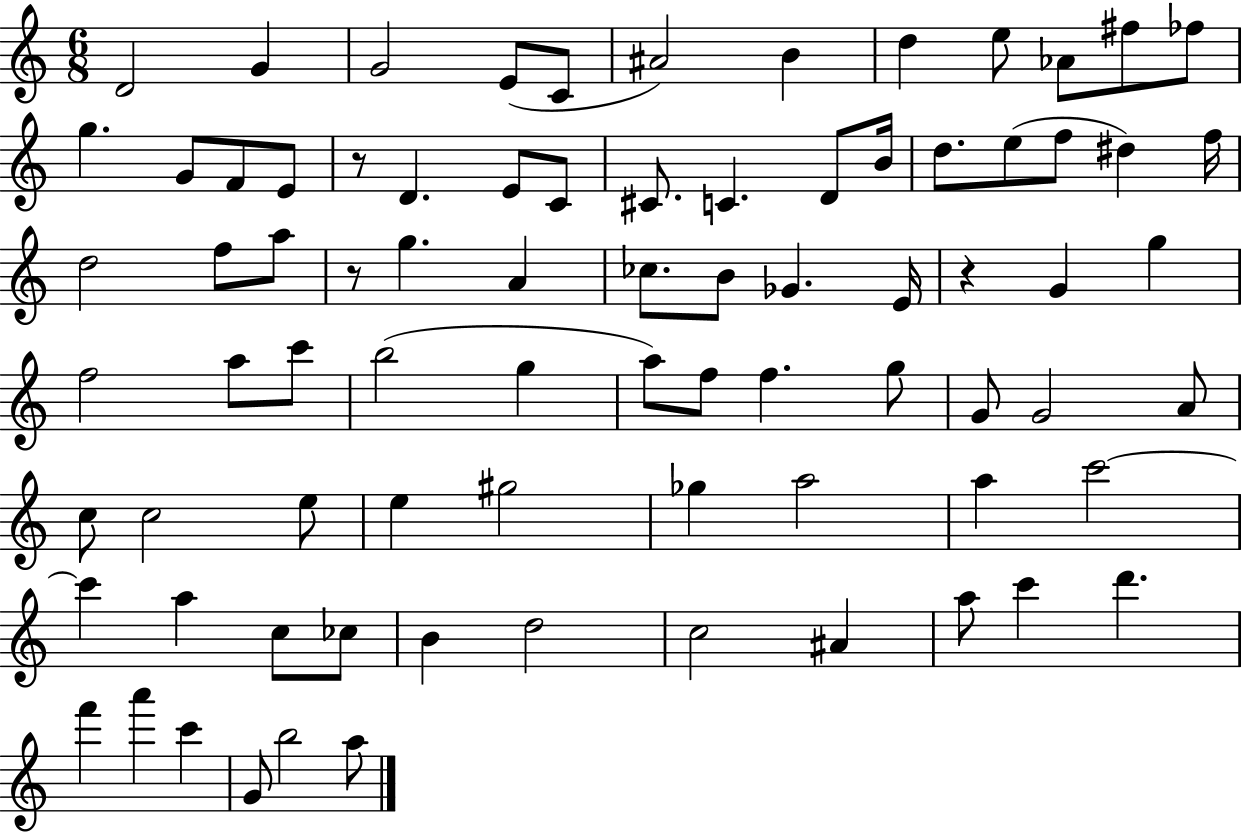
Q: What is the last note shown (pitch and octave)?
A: A5